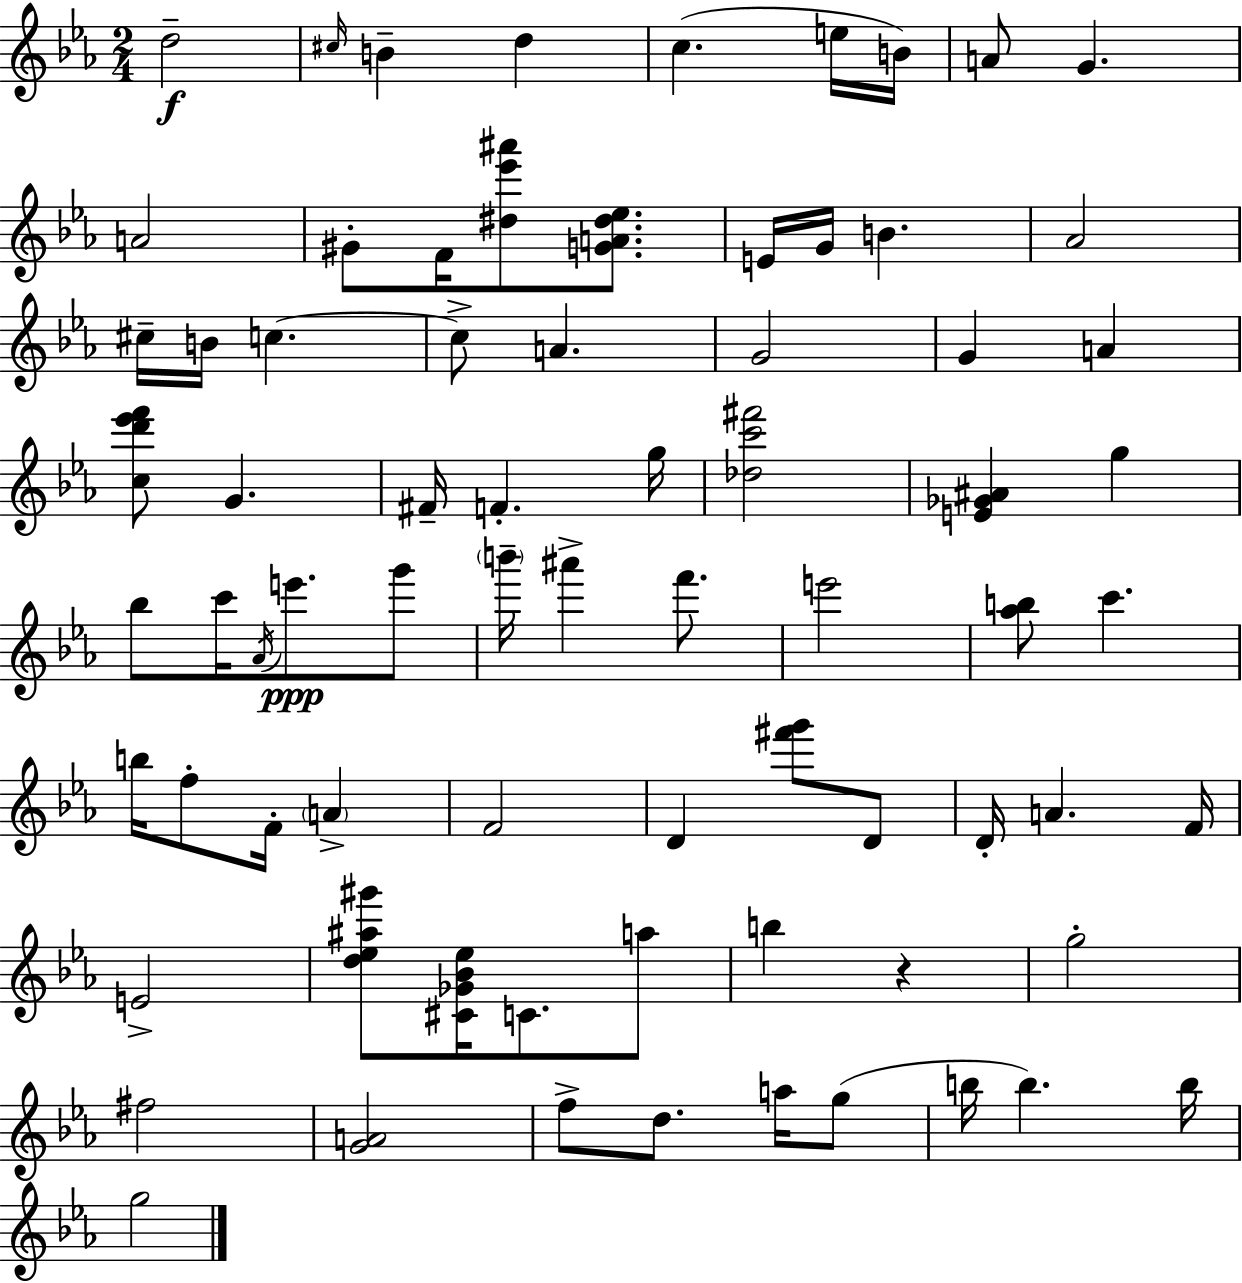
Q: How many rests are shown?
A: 1